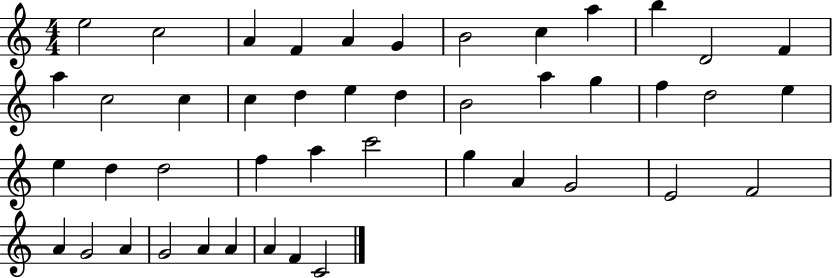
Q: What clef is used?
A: treble